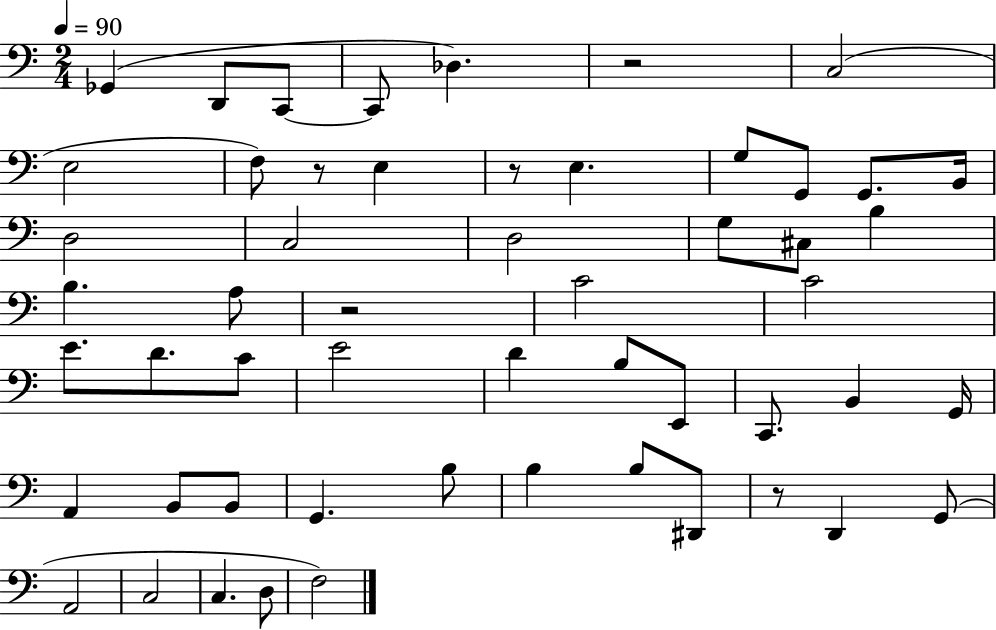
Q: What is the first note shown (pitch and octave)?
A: Gb2